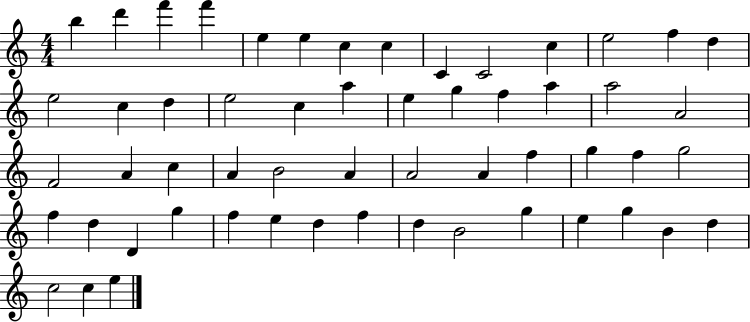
{
  \clef treble
  \numericTimeSignature
  \time 4/4
  \key c \major
  b''4 d'''4 f'''4 f'''4 | e''4 e''4 c''4 c''4 | c'4 c'2 c''4 | e''2 f''4 d''4 | \break e''2 c''4 d''4 | e''2 c''4 a''4 | e''4 g''4 f''4 a''4 | a''2 a'2 | \break f'2 a'4 c''4 | a'4 b'2 a'4 | a'2 a'4 f''4 | g''4 f''4 g''2 | \break f''4 d''4 d'4 g''4 | f''4 e''4 d''4 f''4 | d''4 b'2 g''4 | e''4 g''4 b'4 d''4 | \break c''2 c''4 e''4 | \bar "|."
}